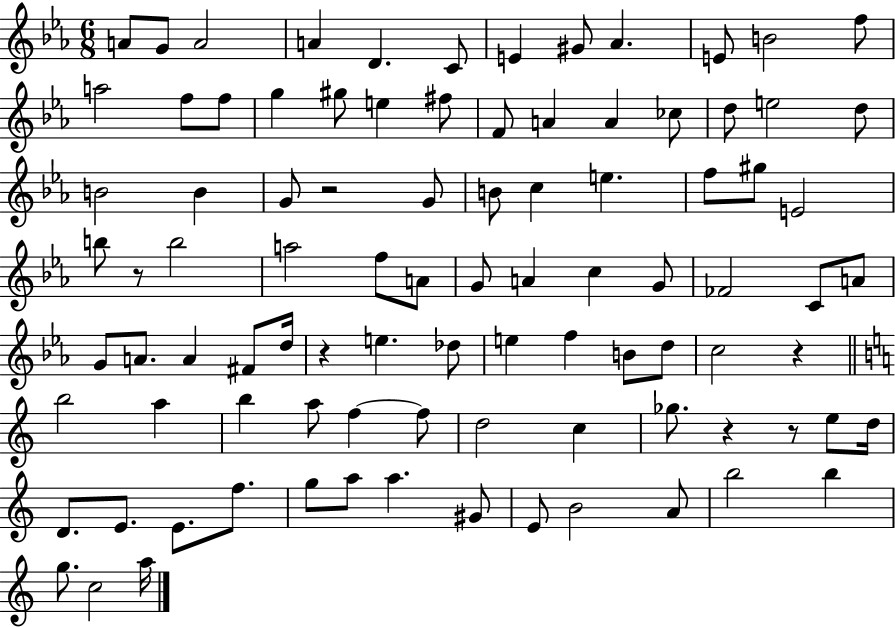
A4/e G4/e A4/h A4/q D4/q. C4/e E4/q G#4/e Ab4/q. E4/e B4/h F5/e A5/h F5/e F5/e G5/q G#5/e E5/q F#5/e F4/e A4/q A4/q Cb5/e D5/e E5/h D5/e B4/h B4/q G4/e R/h G4/e B4/e C5/q E5/q. F5/e G#5/e E4/h B5/e R/e B5/h A5/h F5/e A4/e G4/e A4/q C5/q G4/e Fb4/h C4/e A4/e G4/e A4/e. A4/q F#4/e D5/s R/q E5/q. Db5/e E5/q F5/q B4/e D5/e C5/h R/q B5/h A5/q B5/q A5/e F5/q F5/e D5/h C5/q Gb5/e. R/q R/e E5/e D5/s D4/e. E4/e. E4/e. F5/e. G5/e A5/e A5/q. G#4/e E4/e B4/h A4/e B5/h B5/q G5/e. C5/h A5/s